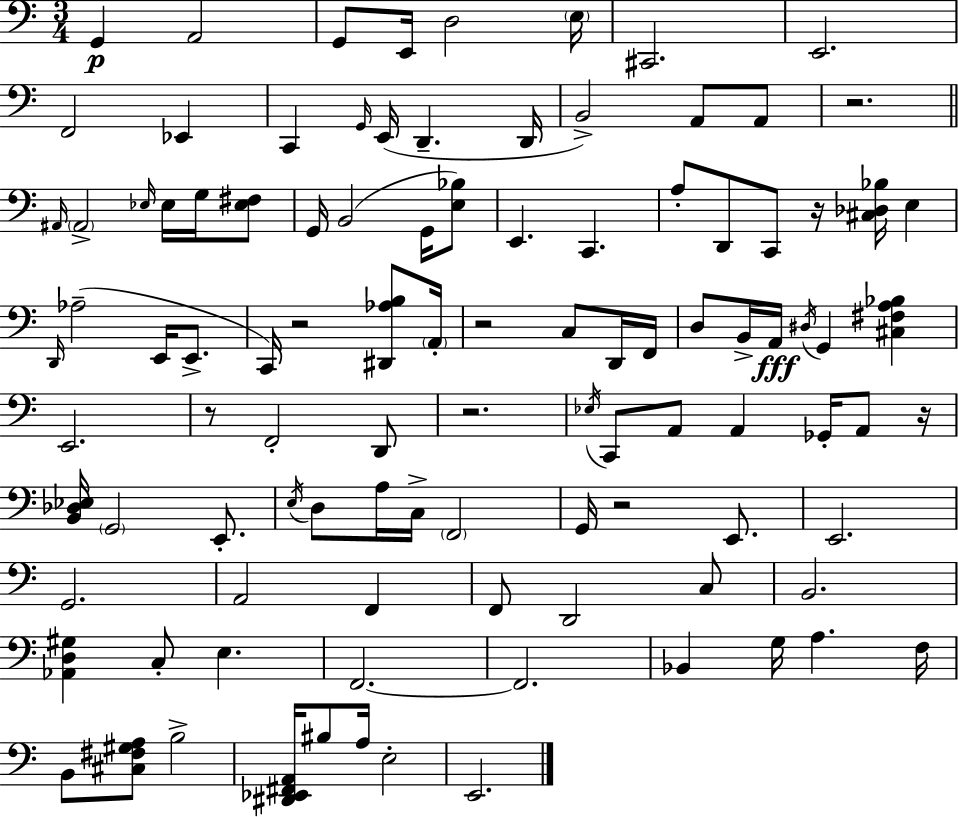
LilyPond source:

{
  \clef bass
  \numericTimeSignature
  \time 3/4
  \key a \minor
  g,4\p a,2 | g,8 e,16 d2 \parenthesize e16 | cis,2. | e,2. | \break f,2 ees,4 | c,4 \grace { g,16 }( e,16 d,4.-- d,16 | b,2->) a,8 a,8 | r2. | \break \bar "||" \break \key a \minor \grace { ais,16 } \parenthesize ais,2-> \grace { ees16 } ees16 g16 <ees fis>8 | g,16 b,2( g,16 <e bes>8) | e,4. c,4. | a8-. d,8 c,8 r16 <cis des bes>16 e4 | \break \grace { d,16 }( aes2-- e,16 e,8.-> | c,16) r2 <dis, aes b>8 \parenthesize a,16-. | r2 c8 d,16 f,16 | d8 b,16-> a,16\fff \acciaccatura { dis16 } g,4 <cis fis a bes>4 | \break e,2. | r8 f,2-. d,8 | r2. | \acciaccatura { ees16 } c,8 a,8 a,4 ges,16-. a,8 r16 | \break <b, des ees>16 \parenthesize g,2 e,8.-. | \acciaccatura { e16 } d8 a16 c16-> \parenthesize f,2 | g,16 r2 e,8. | e,2. | \break g,2. | a,2 f,4 | f,8 d,2 c8 | b,2. | \break <aes, d gis>4 c8-. e4. | f,2.~ | f,2. | bes,4 g16 a4. f16 | \break b,8 <cis fis gis a>8 b2-> | <dis, ees, fis, a,>16 bis8 a16 e2-. | e,2. | \bar "|."
}